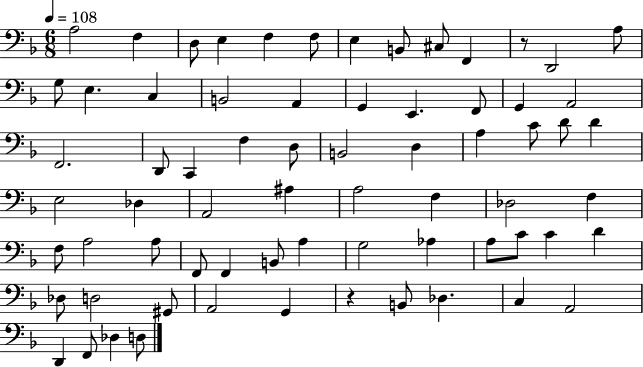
A3/h F3/q D3/e E3/q F3/q F3/e E3/q B2/e C#3/e F2/q R/e D2/h A3/e G3/e E3/q. C3/q B2/h A2/q G2/q E2/q. F2/e G2/q A2/h F2/h. D2/e C2/q F3/q D3/e B2/h D3/q A3/q C4/e D4/e D4/q E3/h Db3/q A2/h A#3/q A3/h F3/q Db3/h F3/q F3/e A3/h A3/e F2/e F2/q B2/e A3/q G3/h Ab3/q A3/e C4/e C4/q D4/q Db3/e D3/h G#2/e A2/h G2/q R/q B2/e Db3/q. C3/q A2/h D2/q F2/e Db3/q D3/e